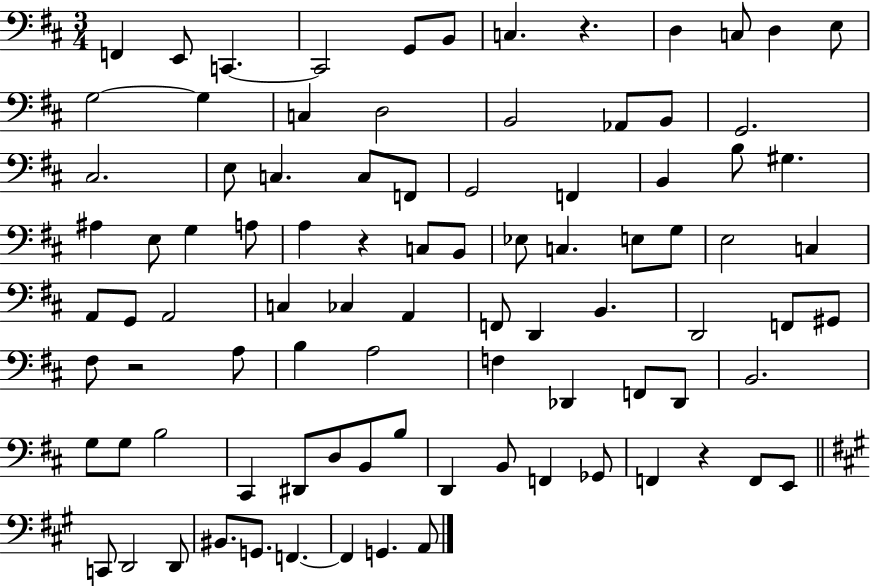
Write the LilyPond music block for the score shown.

{
  \clef bass
  \numericTimeSignature
  \time 3/4
  \key d \major
  f,4 e,8 c,4.~ | c,2 g,8 b,8 | c4. r4. | d4 c8 d4 e8 | \break g2~ g4 | c4 d2 | b,2 aes,8 b,8 | g,2. | \break cis2. | e8 c4. c8 f,8 | g,2 f,4 | b,4 b8 gis4. | \break ais4 e8 g4 a8 | a4 r4 c8 b,8 | ees8 c4. e8 g8 | e2 c4 | \break a,8 g,8 a,2 | c4 ces4 a,4 | f,8 d,4 b,4. | d,2 f,8 gis,8 | \break fis8 r2 a8 | b4 a2 | f4 des,4 f,8 des,8 | b,2. | \break g8 g8 b2 | cis,4 dis,8 d8 b,8 b8 | d,4 b,8 f,4 ges,8 | f,4 r4 f,8 e,8 | \break \bar "||" \break \key a \major c,8 d,2 d,8 | bis,8. g,8. f,4.~ | f,4 g,4. a,8 | \bar "|."
}